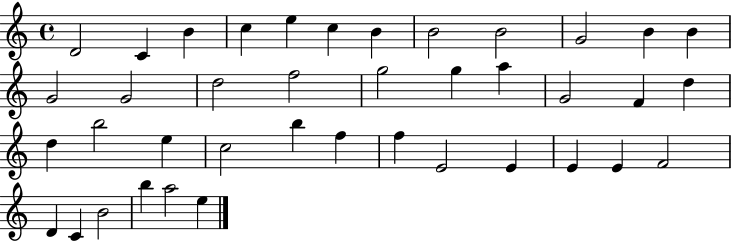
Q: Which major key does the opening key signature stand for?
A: C major